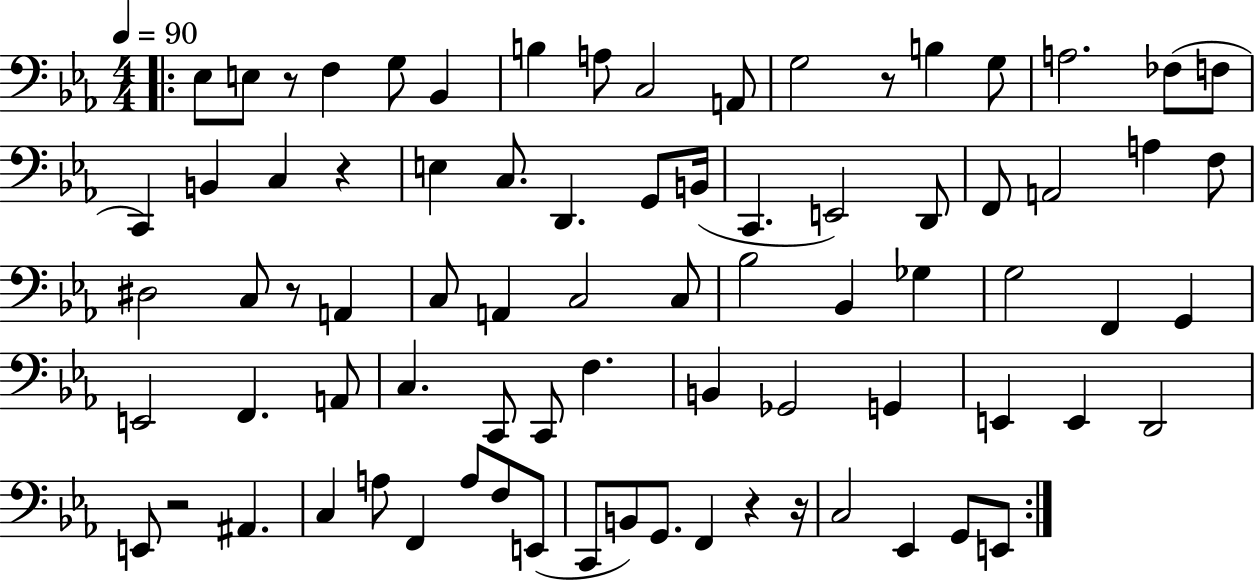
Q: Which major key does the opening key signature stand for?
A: Eb major